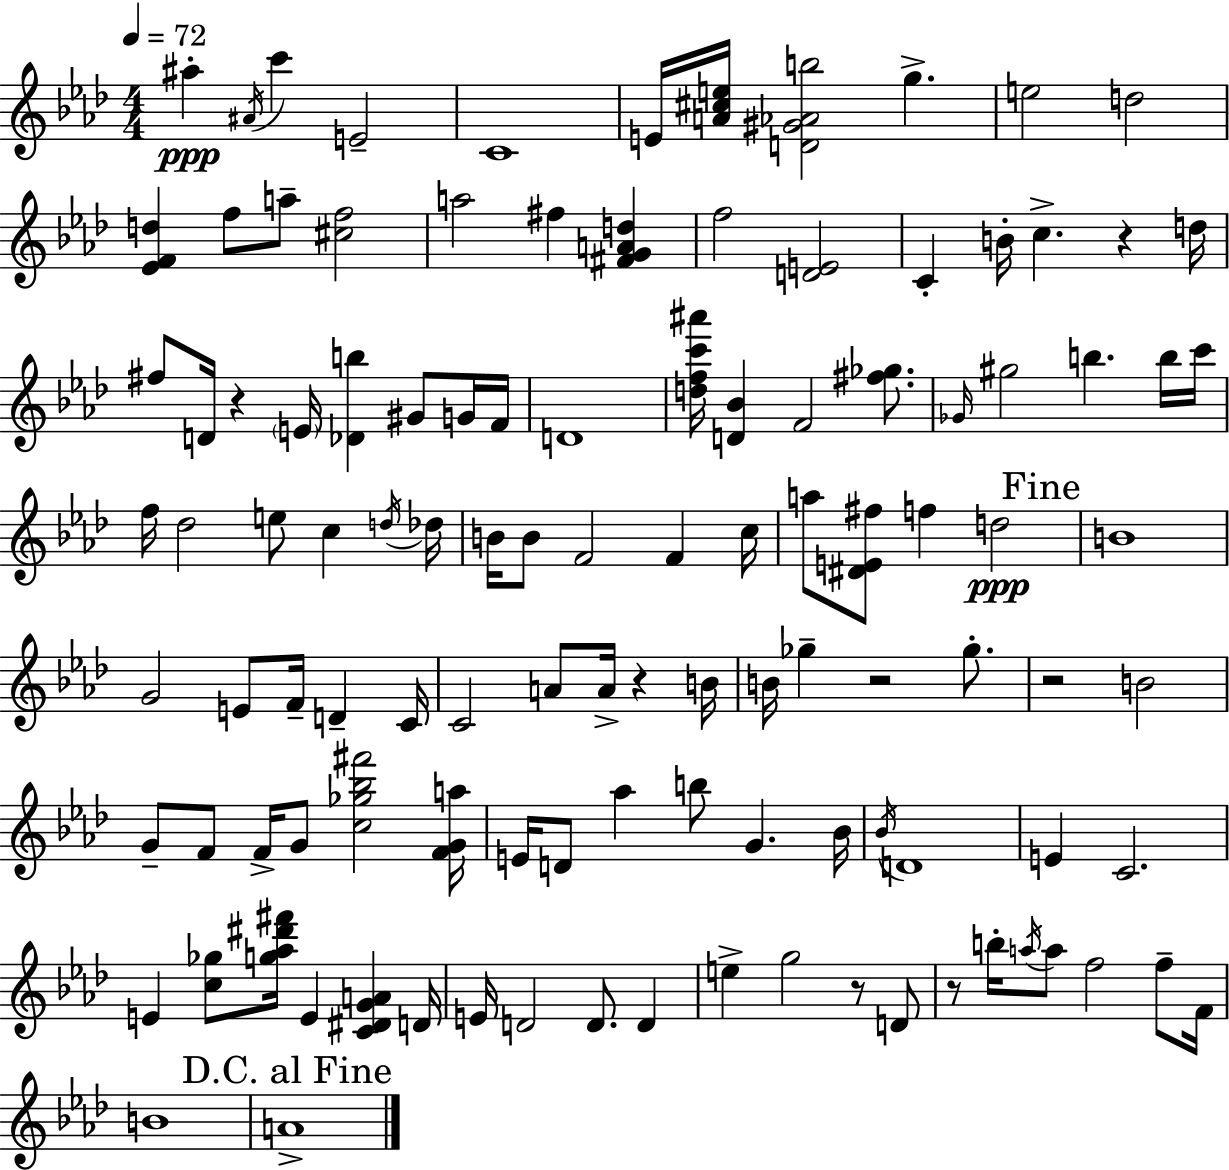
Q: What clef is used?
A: treble